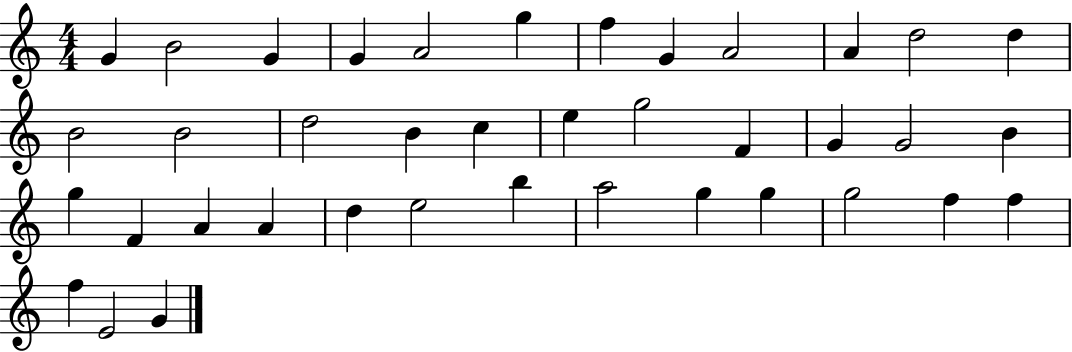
G4/q B4/h G4/q G4/q A4/h G5/q F5/q G4/q A4/h A4/q D5/h D5/q B4/h B4/h D5/h B4/q C5/q E5/q G5/h F4/q G4/q G4/h B4/q G5/q F4/q A4/q A4/q D5/q E5/h B5/q A5/h G5/q G5/q G5/h F5/q F5/q F5/q E4/h G4/q